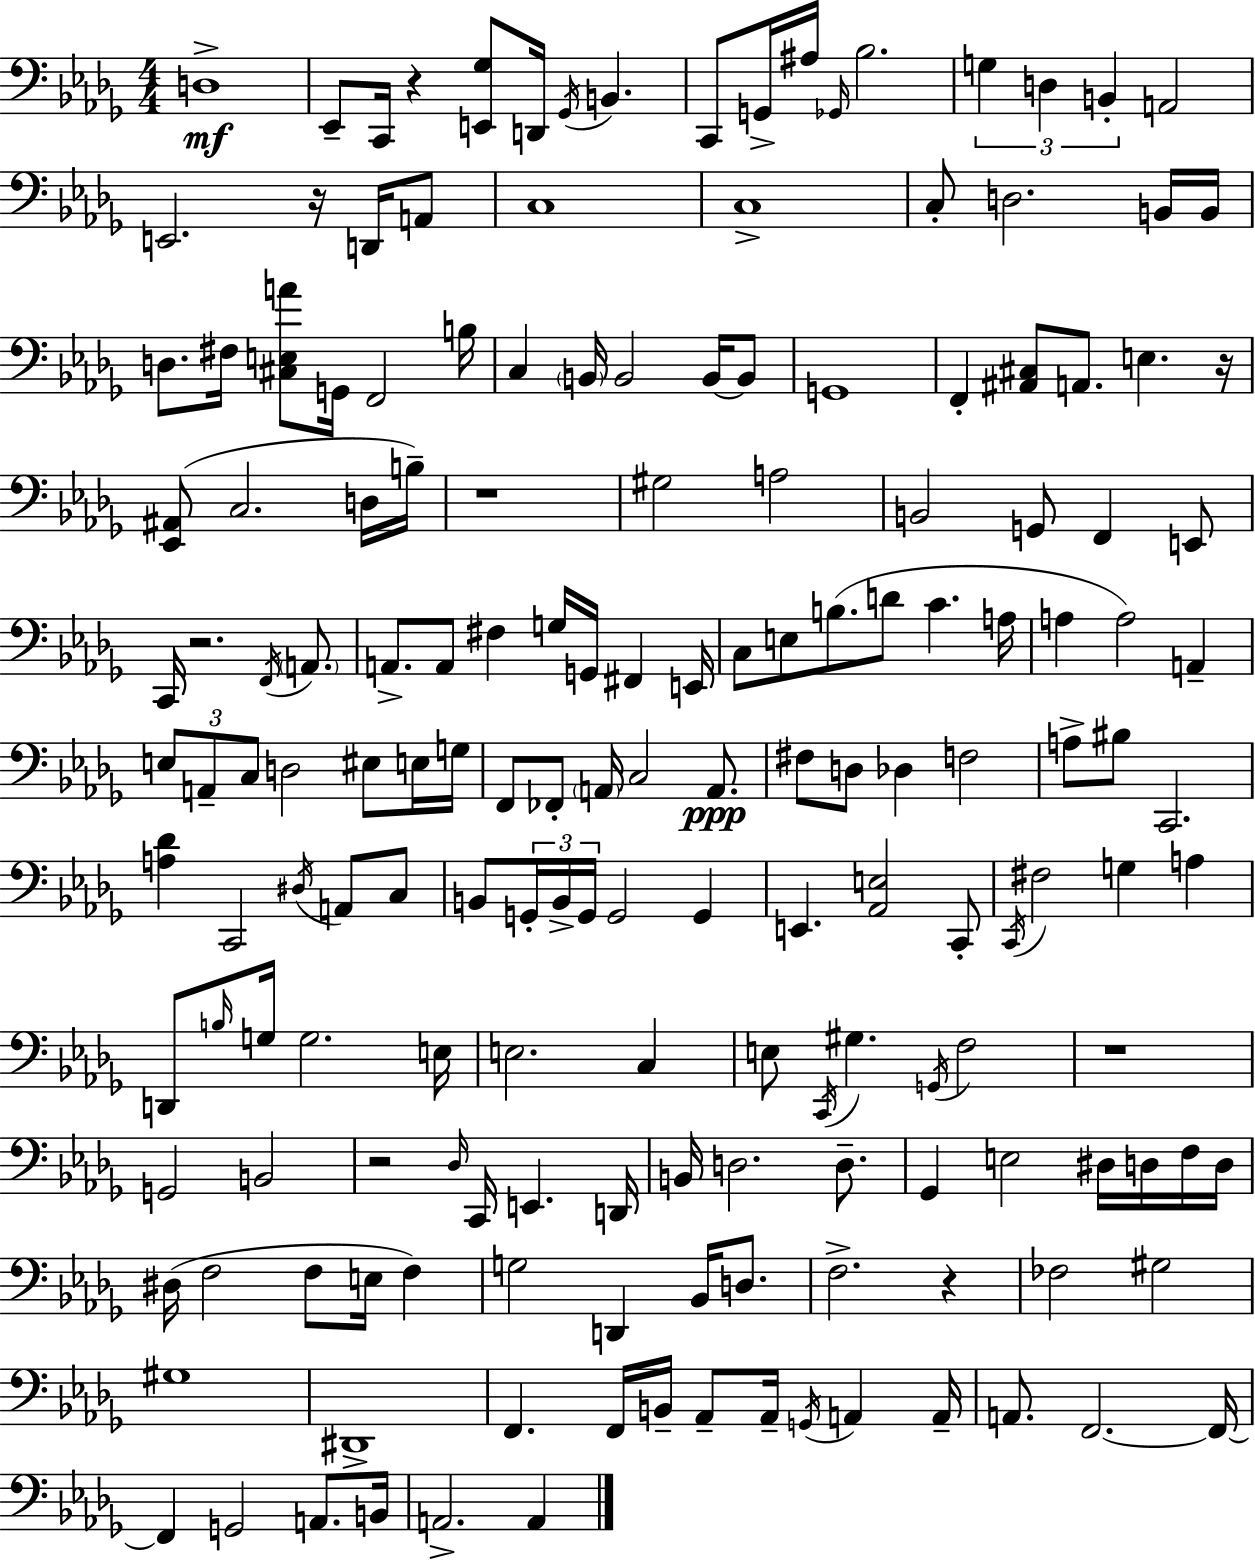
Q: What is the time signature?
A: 4/4